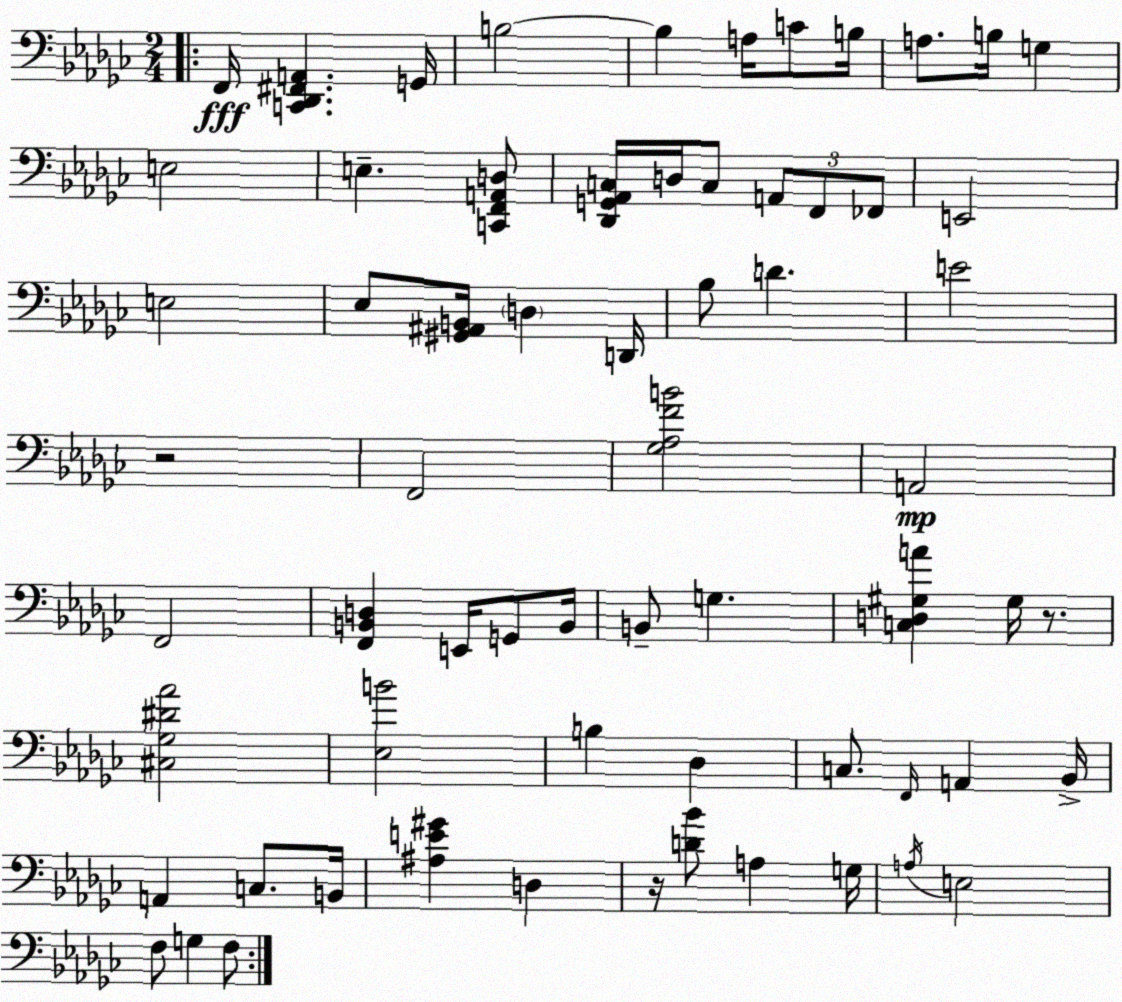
X:1
T:
M:2/4
L:1/8
K:Ebm clef=bass
|: !fff!F,,/2 [=C,,D,,^F,,=A,,]3 =G,,/2 | =B,4- | =B,2 =A,/2 =C =B,/2 | =A,3/2 =B,/2 =G,2 |
=E,4 | !tenuto!=E,3 [=C,,F,,=A,,=D,] | [D,,=G,,A,,=C,]/2 =D,/2 =C, (3=A,, F,, _F,, | =E,,4 |
=E,4 | E, [^G,,^A,,=B,,]/2 =D,2 =D,,/2 | B, =D3 | =E4 |
z4 | F,,4 | [G,A,F=B]4 | !mp!=A,,4 |
F,,4 | [F,,=B,,=D,]2 =E,,/2 =G,, =B,,/2 | !tenuto!=B,, =G,3 | [=C,=D,^G,=A]2 ^G,/2 z3/2 |
[^C,G,^DA]4 | [E,=B]4 | =B,2 D,2 | =C,3/2 {F,,/2} =A,,2 !accent!B,,/2 |
=A,,2 =C,3/2 =B,,/2 | [^A,=E^G]2 =D,2 | z/2 [=DB] =A,2 =G,/2 | {/=A,/2} =E,4 |
F, =G,2 F, :|